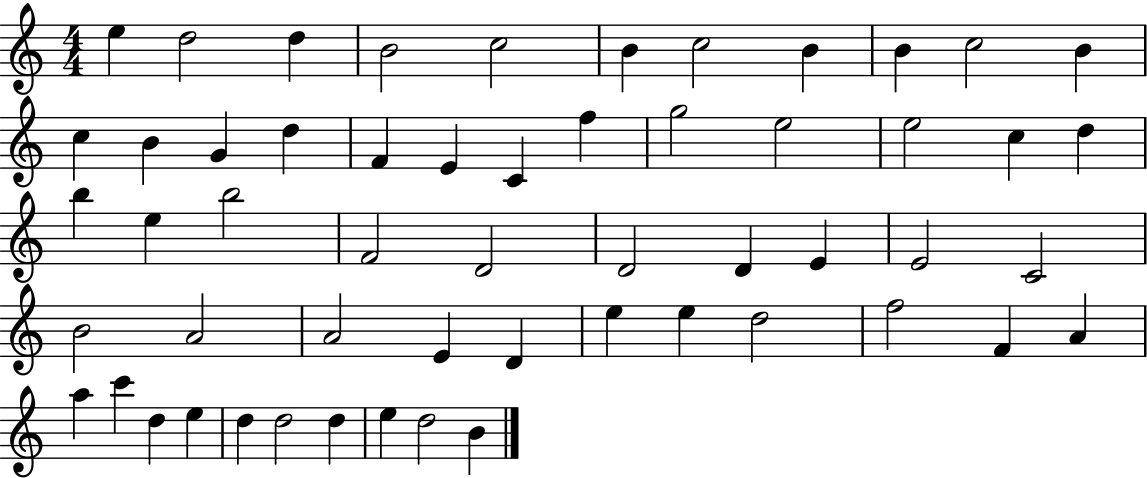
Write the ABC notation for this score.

X:1
T:
M:4/4
L:1/8
K:C
e2 d4 d2 | B4 c4 | B2 c4 B2 | B2 c4 B2 |
c2 B2 G2 d2 | F2 E2 C2 f2 | g4 e4 | e4 c2 d2 |
b2 e2 b4 | F4 D4 | D4 D2 E2 | E4 C4 |
B4 A4 | A4 E2 D2 | e2 e2 d4 | f4 F2 A2 |
a2 c'2 d2 e2 | d2 d4 d2 | e2 d4 B2 |]